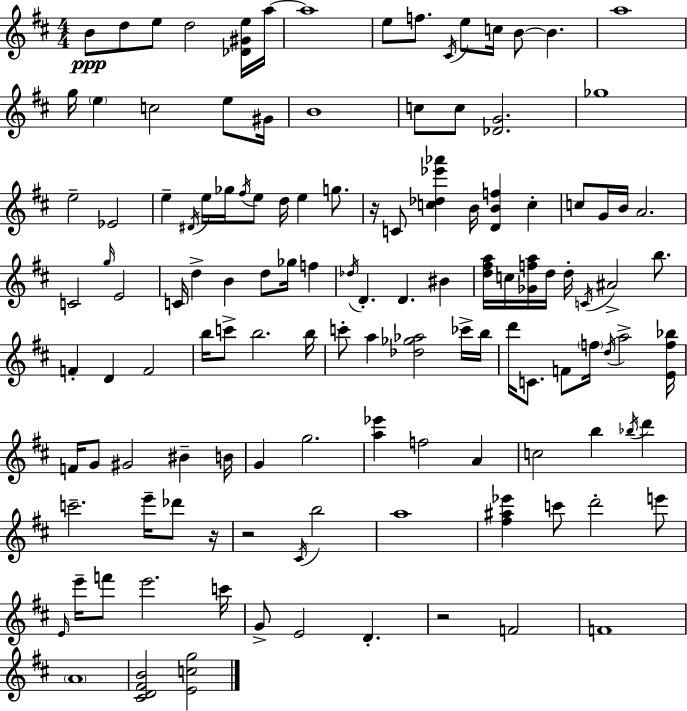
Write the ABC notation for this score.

X:1
T:
M:4/4
L:1/8
K:D
!ppp!B d e d4 [_D^Ge]/2 a/2- | a8 | e =f3/2 {/C/2} e =c/2 B- B3 | a8 |
g/2 e2 =c4 e ^G/2 | B8 | =c =c [_DG]6 | _g8 |
!tenuto!e4 _E4 | !tenuto!e2 {/^D/2} e/2 _g/2 {/f/2} e =d/2 e2 =g3/2 | z/2 =C [=c_d_e'_a']2 B/2 [=DB=f]2 .=c2 | =c G/2 B/2 A6 |
=C4 {g/2} E4 | =C/2 !accent!d2 B2 d _g/2 =f2 | {/_d/2} .=D3 =D3 ^B2 | [dfa]/2 =c/2 [_G=fa]/2 d/2 .d/2 {/=C/2} !accent!^A4 b3/2 |
.=F2 D2 =F4 | b/2 !accent!=c' b6 b/2 | .=c' a2 [_d_g_a]4 !accent!_c'/2 b/2 | d'/2 =C3/2 =F =f/2 {/d/2} !accent!a4 [E=f_b]/2 |
=F/2 G ^G4 !tenuto!^B2 =B/2 | G2 g6 | [a_e']2 =f4 A2 | =c4 b2 {/_b/2} d'2 |
!tenuto!=c'6 !tenuto!e'/2 _d' z/2 | z4 {/C/2} b4 | a8 | [f^a_e']2 =c' .d'4 =e' |
{E/2} !tenuto!e'/2 =f' e'6 =c'/2 | !accent!G E4 .D3 | z4 =F4 | =F8 |
A8 | [CDFB]4 [E=cg]4 |]